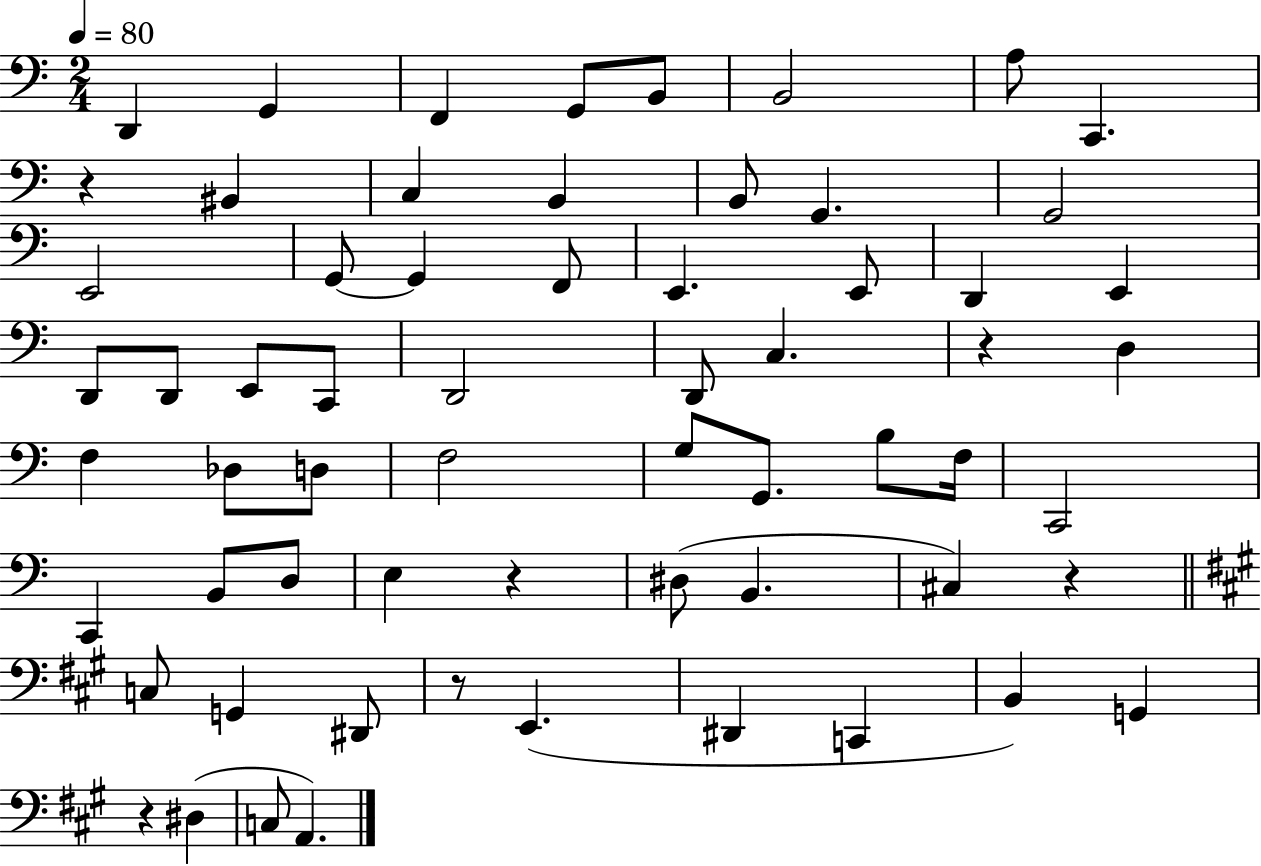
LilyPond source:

{
  \clef bass
  \numericTimeSignature
  \time 2/4
  \key c \major
  \tempo 4 = 80
  d,4 g,4 | f,4 g,8 b,8 | b,2 | a8 c,4. | \break r4 bis,4 | c4 b,4 | b,8 g,4. | g,2 | \break e,2 | g,8~ g,4 f,8 | e,4. e,8 | d,4 e,4 | \break d,8 d,8 e,8 c,8 | d,2 | d,8 c4. | r4 d4 | \break f4 des8 d8 | f2 | g8 g,8. b8 f16 | c,2 | \break c,4 b,8 d8 | e4 r4 | dis8( b,4. | cis4) r4 | \break \bar "||" \break \key a \major c8 g,4 dis,8 | r8 e,4.( | dis,4 c,4 | b,4) g,4 | \break r4 dis4( | c8 a,4.) | \bar "|."
}